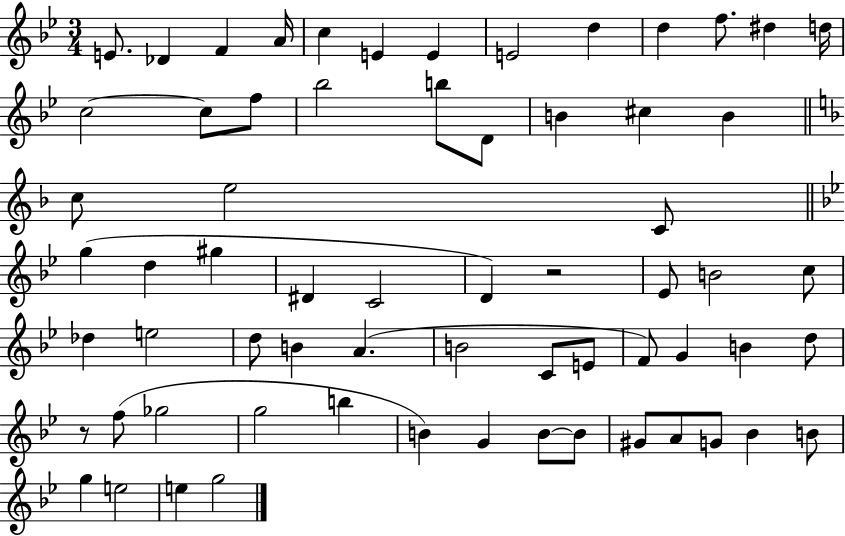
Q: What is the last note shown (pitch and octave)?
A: G5